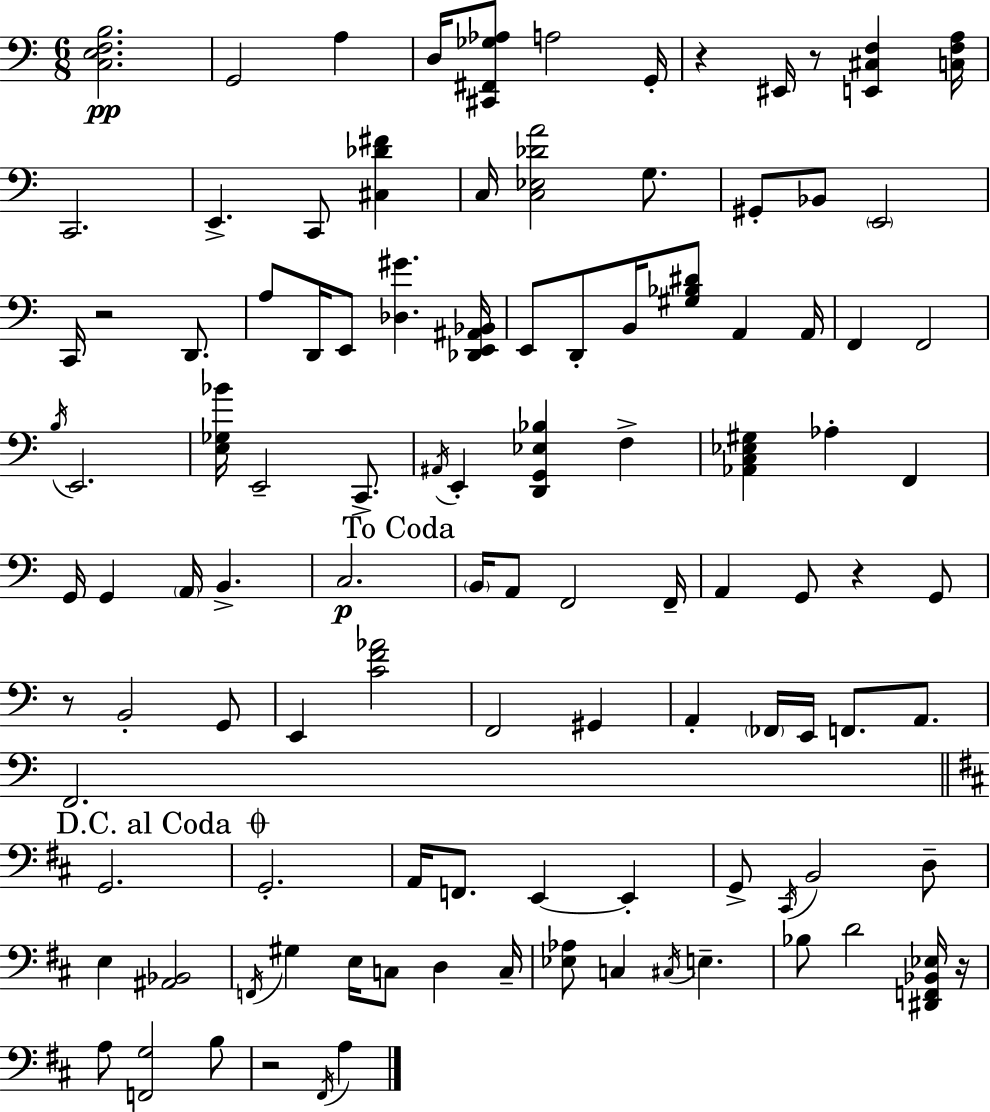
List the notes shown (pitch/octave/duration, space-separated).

[C3,E3,F3,B3]/h. G2/h A3/q D3/s [C#2,F#2,Gb3,Ab3]/e A3/h G2/s R/q E#2/s R/e [E2,C#3,F3]/q [C3,F3,A3]/s C2/h. E2/q. C2/e [C#3,Db4,F#4]/q C3/s [C3,Eb3,Db4,A4]/h G3/e. G#2/e Bb2/e E2/h C2/s R/h D2/e. A3/e D2/s E2/e [Db3,G#4]/q. [Db2,E2,A#2,Bb2]/s E2/e D2/e B2/s [G#3,Bb3,D#4]/e A2/q A2/s F2/q F2/h {B3/s} E2/h. [E3,Gb3,Bb4]/s E2/h C2/e. {A#2/s} E2/q [D2,G2,Eb3,Bb3]/q F3/q [Ab2,C3,Eb3,G#3]/q Ab3/q F2/q G2/s G2/q A2/s B2/q. C3/h. B2/s A2/e F2/h F2/s A2/q G2/e R/q G2/e R/e B2/h G2/e E2/q [C4,F4,Ab4]/h F2/h G#2/q A2/q Fb2/s E2/s F2/e. A2/e. F2/h. G2/h. G2/h. A2/s F2/e. E2/q E2/q G2/e {C#2/s} B2/h D3/e E3/q [A#2,Bb2]/h {F2/s} G#3/q E3/s C3/e D3/q C3/s [Eb3,Ab3]/e C3/q {C#3/s} E3/q. Bb3/e D4/h [D#2,F2,Bb2,Eb3]/s R/s A3/e [F2,G3]/h B3/e R/h {F#2/s} A3/q